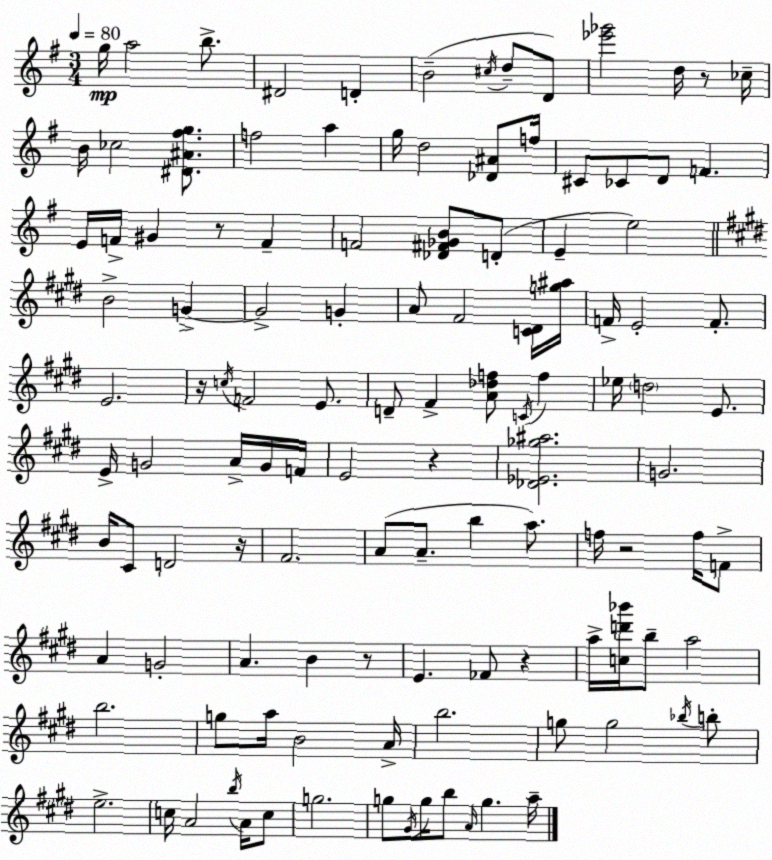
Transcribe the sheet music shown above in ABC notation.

X:1
T:
M:3/4
L:1/8
Q:1/4=80
K:G
!mp!g/2 a4 !accent!b3/2 | ^D4 .=D2 | (!tenuto!B4 {/^c/2} !tenuto!d D) | [_e'_g']4 d/2 z !tenuto!_c/2 |
B/2 _c4 [^D^Afg]3/2 | =f4 a2 | g/2 d4 [_D^A] =f/2 | ^C _C D =F3 |
E/2 !accent!=F/2 ^G2 z !tenuto!=F2 | =F4 [_D^F_GB] (.=D | !tenuto!E2 e4) ||
K:E
!accent!B4 !accent!=G2- | !accent!=G4 .=G2 | A F4 [=CD]/2 [=g^a]/2 | !accent!=F/2 .E4 .=F3/2 |
E6 | z/2 {/=c/2} =F4 E3/2 | !tenuto!=D !accent!F2 [A_d=f] {/=C/2} =f2 | _e/2 =d4 =E3/2 |
!accent!E/2 =G4 !accent!A/2 =G/2 =F/2 | E4 z2 | [_D_E_g^a]6 | =G6 |
B/2 C =D4 z/2 | F6 | (A !tenuto!A3/2 b2 a3/2) | =f/2 z4 =f/2 !accent!=F |
A2 .=G4 | A3 B2 z | E3 _F z2 | !accent!a/2 [=c=d'_b']/2 !tenuto!=b a4 |
b6 | =g a/2 B4 !accent!A/2 | b6 | =g =g4 {/_b/2} .=b |
!accent!e6 | =c/2 A4 {/b/2} A/2 =c | =g6 | =g {/^G/2} =g/2 b {A/2} =g3 !tenuto!a/2 |]